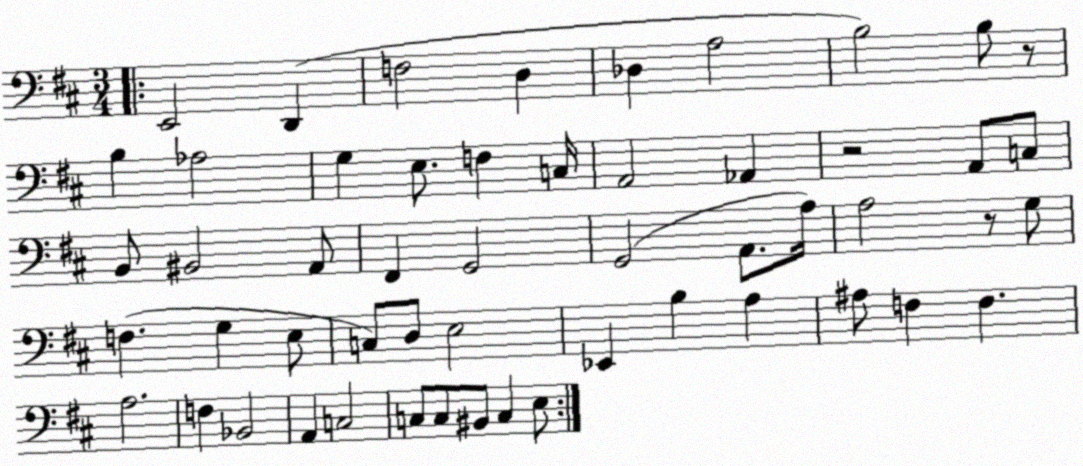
X:1
T:
M:3/4
L:1/8
K:D clef=bass
|: E,,4 (D,,2 | =F,4 D,2 | _D,2 A,4 | B,4) B, z |
B,2 _A,4 | G,2 E,3/2 =F,2 =C,/2 | A,,4 _A,,2 | z4 A,, =C, |
B,, ^B,,4 A,, | F,,2 G,,4 | (G,,4 A,,3/2 A,/2) | A,4 z G, |
(=F,3 G,2 E, | =C,) D, E,4 | _E,,2 B,2 A,2 | ^A, =F,2 =F,3 |
A,6 | =F,2 _B,,4 | A,,2 =C,4 | =C, =C, ^B,, =C,2 E, :|